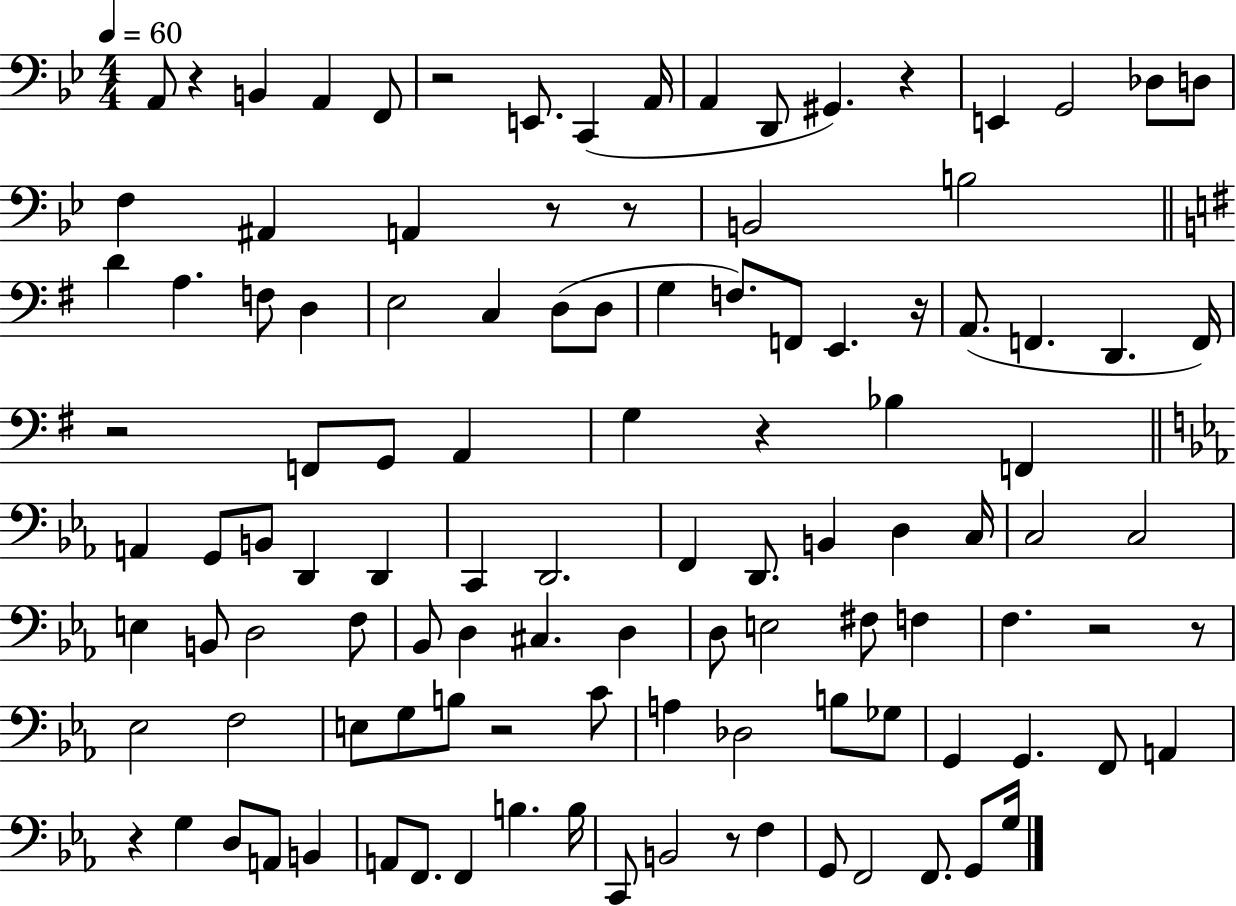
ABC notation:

X:1
T:
M:4/4
L:1/8
Q:1/4=60
K:Bb clef=bass
A,, z2 =B,,2 A,,2 F,, | z4 =E,,3/2 (C,,2 A,,/2 | A,,2 D,, ^G,,3) z2 | =E,,2 G,,4 _D, =D, |
F,2 ^A,,2 =A,,2 z z | =B,,4 =B,4 ||
K:G clef=bass
D2 A,3 =F, D,2 | E,4 C,2 (D, D, | G,2 =F,3/2) =F,, E,,3 z/2 | (A,,3/2 =F,,3 D,,3 =F,,/2) |
z4 =F,, G,, A,,2 | G,2 z2 _B,2 =F,,2 ||
K:Cm clef=bass
=A,,2 G,, =B,, D,,2 D,,2 | C,,2 D,,6 | F,,2 D,,3/2 =B,,2 D,2 C,/2 | C,4 C,4 |
=E,2 =B,, D,4 F, | B,, D,2 ^C,3 D,2 | D, =E,4 ^F, =F,2 | F,3 z4 z |
E,4 F,4 | =E, G, =B, z4 C | =A,2 _D,4 =B, _G, | G,,2 G,,3 F,, =A,,2 |
z2 G,2 D, =A,, =B,,2 | =A,, F,,3/2 F,,2 =B,3 =B,/2 | C,, =B,,4 z F,2 | G,, F,,4 F,,3/2 G,, G,/2 |]